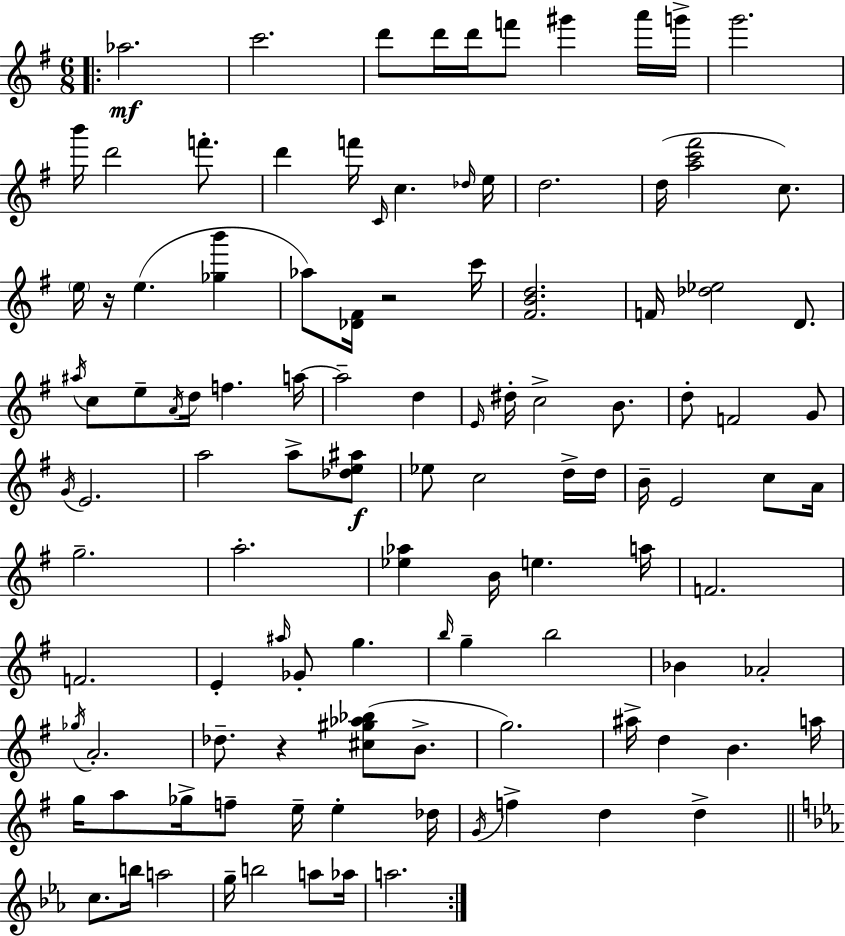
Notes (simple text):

Ab5/h. C6/h. D6/e D6/s D6/s F6/e G#6/q A6/s G6/s G6/h. B6/s D6/h F6/e. D6/q F6/s {C4/s} C5/q. {Db5/s} E5/s D5/h. D5/s [A5,C6,F#6]/h C5/e. E5/s R/s E5/q. [Gb5,B6]/q Ab5/e [Db4,F#4]/s R/h C6/s [F#4,B4,D5]/h. F4/s [Db5,Eb5]/h D4/e. {A#5/s} C5/e E5/e {A4/s} D5/s F5/q. A5/s A5/h D5/q {E4/s} D#5/s C5/h B4/e. D5/e F4/h G4/e {G4/s} E4/h. A5/h A5/e [Db5,E5,A#5]/e Eb5/e C5/h D5/s D5/s B4/s E4/h C5/e A4/s G5/h. A5/h. [Eb5,Ab5]/q B4/s E5/q. A5/s F4/h. F4/h. E4/q {A#5/s} Gb4/e G5/q. {B5/s} G5/q B5/h Bb4/q Ab4/h {Gb5/s} A4/h. Db5/e. R/q [C#5,G#5,Ab5,Bb5]/e B4/e. G5/h. A#5/s D5/q B4/q. A5/s G5/s A5/e Gb5/s F5/e E5/s E5/q Db5/s {G4/s} F5/q D5/q D5/q C5/e. B5/s A5/h G5/s B5/h A5/e Ab5/s A5/h.